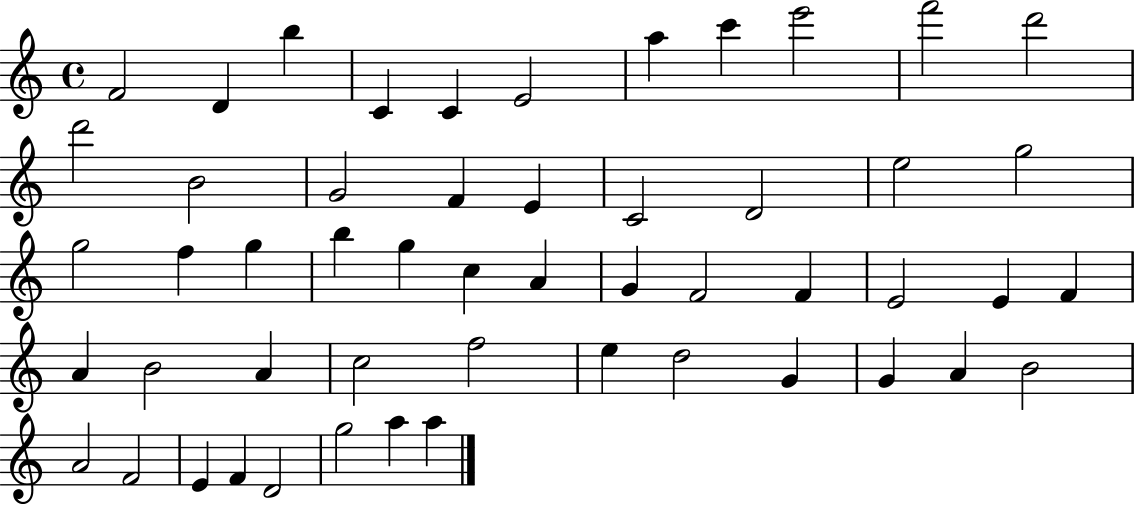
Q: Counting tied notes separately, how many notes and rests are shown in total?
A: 52